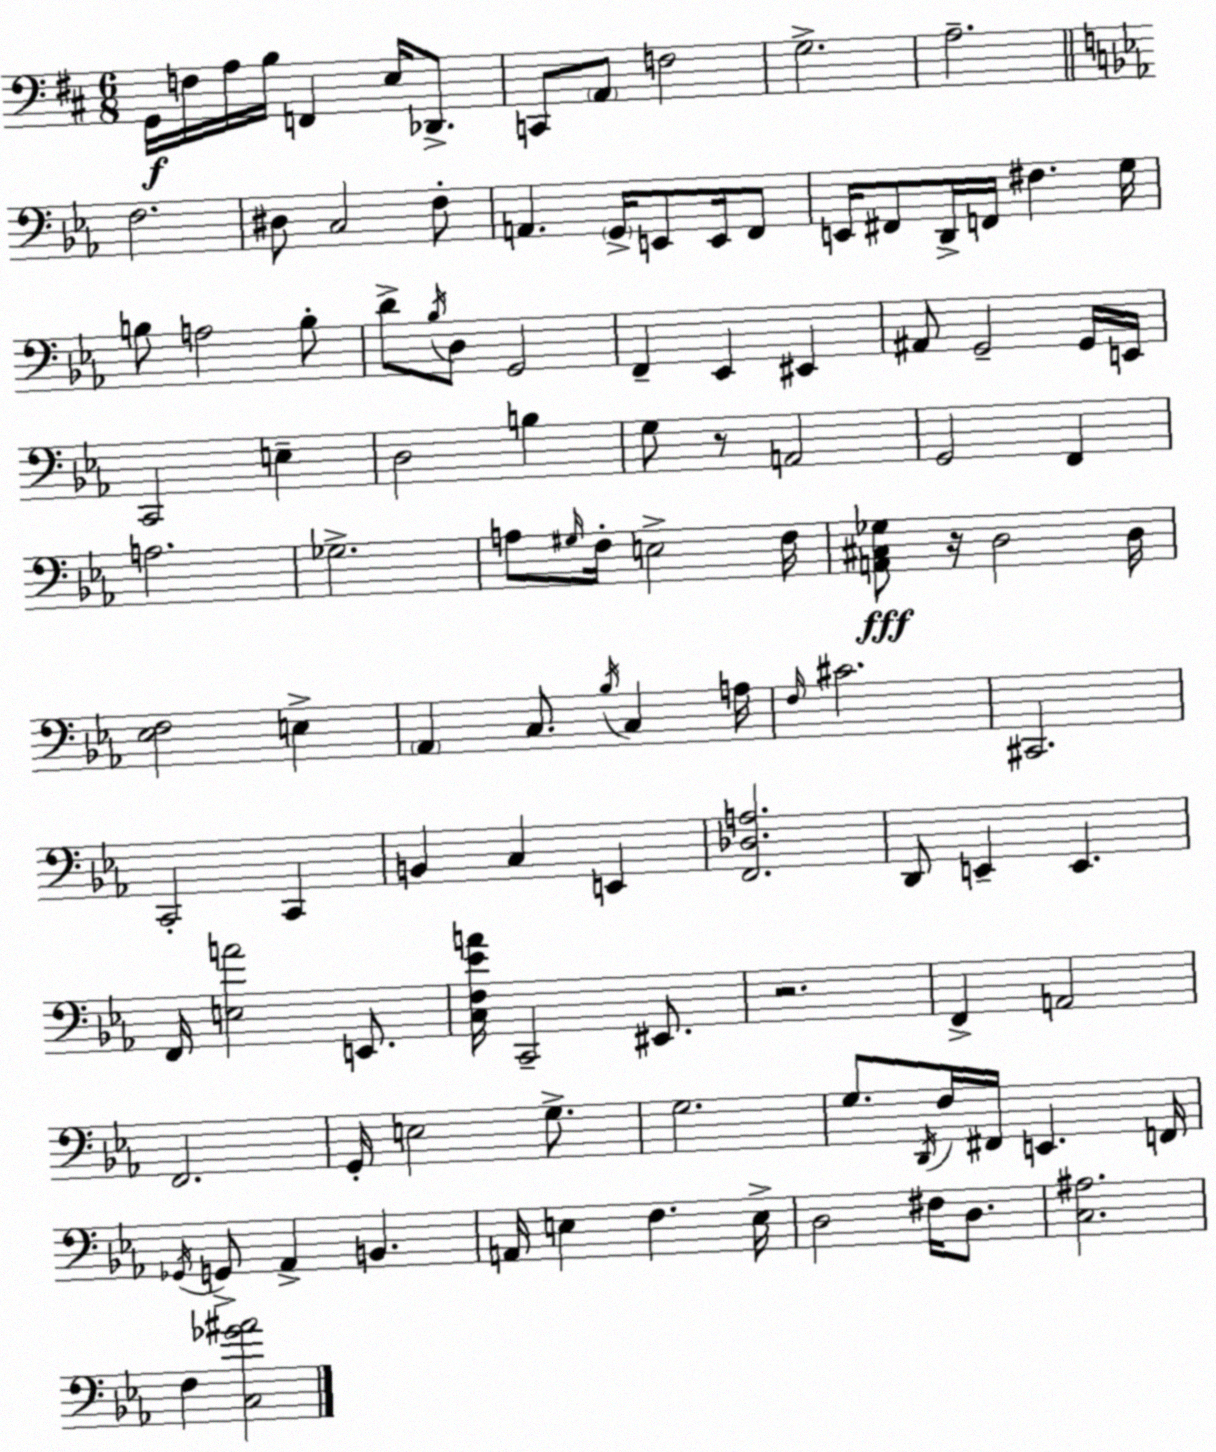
X:1
T:
M:6/8
L:1/8
K:D clef=bass
!f!G,,/2 =F,/2 A,/2 B,/2 =F,,2 E,/2 !accent!_D,,3/2 | =C,, A,, =F,4 | !accent!G,6 | !tenuto!A,6 ||
K:Cm clef=bass
F,6 | ^D, C,4 .F, | =A,,3 !accent!G,,/2 =E,, =E,,/2 F,, | =E,,/2 ^F,, !accent!D,,/2 =F,,/2 ^F,3 G,/2 |
=B, =A,4 .=B, | !accent!D {/B,/2} D, G,,4 | !tenuto!F,,2 E,,2 ^E,,2 | ^A,, !tenuto!G,,4 G,,/2 =E,,/2 |
C,,4 !tenuto!=E,2 | D,4 =B,2 | G, z =A,,4 | G,,4 F,,2 |
=A,6 | !accent!_G,6 | =A, {^G,/2} .F,/2 !accent!=E,4 F,/2 | !fff![=A,,^C,_G,] z/2 D,4 D,/2 |
[E,F,]4 !accent!=E,2 | A,,2 C,3/2 {/B,/2} C,2 =A,/2 | {F,/2} ^C6 | ^C,,6 |
.C,,4 C,,2 | =B,,2 C,2 =E,,2 | [F,,_D,=A,]6 | D,, !tenuto!=E,,2 =E,,3 |
F,,/2 [=E,=A]4 =E,,3/2 | [C,F,E=A]/2 !tenuto!C,,4 ^E,,3/2 | z6 | !accent!F,,2 =A,,4 |
F,,6 | .G,,/2 =E,4 !accent!G,3/2 | G,6 | G,3/2 {/D,,/2} F,/2 ^F,,/2 =E,,3 =F,,/2 |
{/_G,,/2} !accent!=G,, !accent!A,,2 =B,,3 | =A,,/2 =E,2 F,3 !accent!=E,/2 | D,4 ^F,/2 D,3/2 | [C,^A,]6 |
F,2 [C,_G^A]4 |]